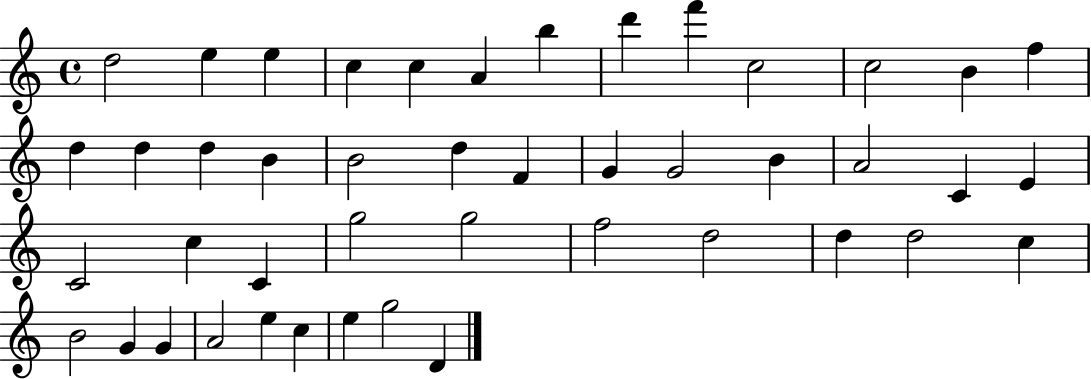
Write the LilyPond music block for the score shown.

{
  \clef treble
  \time 4/4
  \defaultTimeSignature
  \key c \major
  d''2 e''4 e''4 | c''4 c''4 a'4 b''4 | d'''4 f'''4 c''2 | c''2 b'4 f''4 | \break d''4 d''4 d''4 b'4 | b'2 d''4 f'4 | g'4 g'2 b'4 | a'2 c'4 e'4 | \break c'2 c''4 c'4 | g''2 g''2 | f''2 d''2 | d''4 d''2 c''4 | \break b'2 g'4 g'4 | a'2 e''4 c''4 | e''4 g''2 d'4 | \bar "|."
}